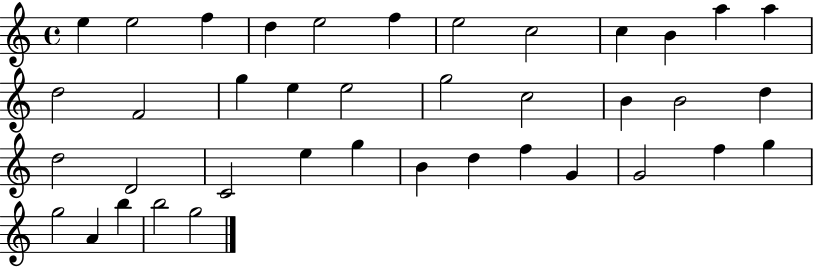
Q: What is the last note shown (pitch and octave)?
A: G5